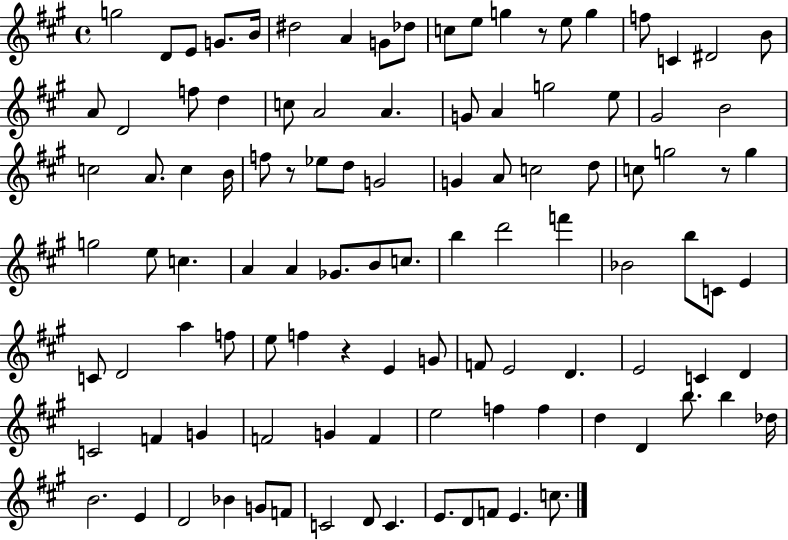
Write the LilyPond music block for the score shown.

{
  \clef treble
  \time 4/4
  \defaultTimeSignature
  \key a \major
  g''2 d'8 e'8 g'8. b'16 | dis''2 a'4 g'8 des''8 | c''8 e''8 g''4 r8 e''8 g''4 | f''8 c'4 dis'2 b'8 | \break a'8 d'2 f''8 d''4 | c''8 a'2 a'4. | g'8 a'4 g''2 e''8 | gis'2 b'2 | \break c''2 a'8. c''4 b'16 | f''8 r8 ees''8 d''8 g'2 | g'4 a'8 c''2 d''8 | c''8 g''2 r8 g''4 | \break g''2 e''8 c''4. | a'4 a'4 ges'8. b'8 c''8. | b''4 d'''2 f'''4 | bes'2 b''8 c'8 e'4 | \break c'8 d'2 a''4 f''8 | e''8 f''4 r4 e'4 g'8 | f'8 e'2 d'4. | e'2 c'4 d'4 | \break c'2 f'4 g'4 | f'2 g'4 f'4 | e''2 f''4 f''4 | d''4 d'4 b''8. b''4 des''16 | \break b'2. e'4 | d'2 bes'4 g'8 f'8 | c'2 d'8 c'4. | e'8. d'8 f'8 e'4. c''8. | \break \bar "|."
}